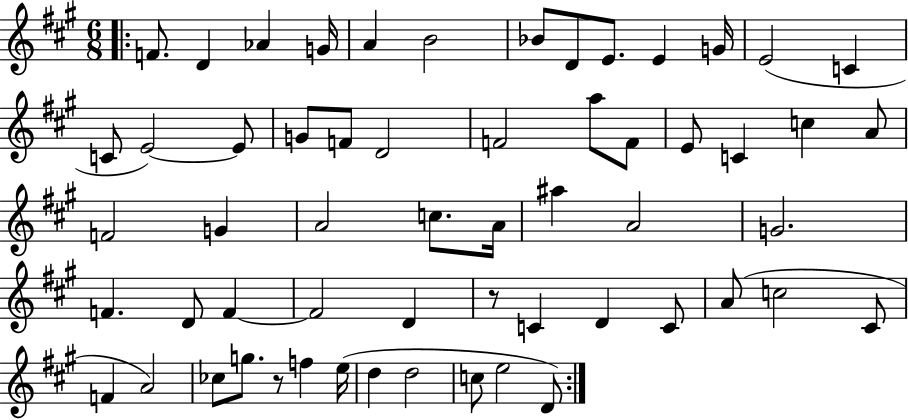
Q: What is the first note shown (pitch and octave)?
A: F4